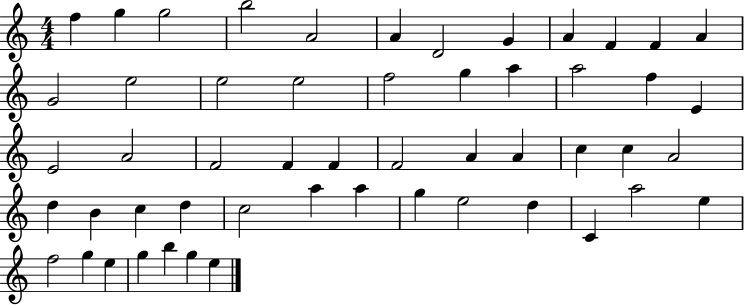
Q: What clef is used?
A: treble